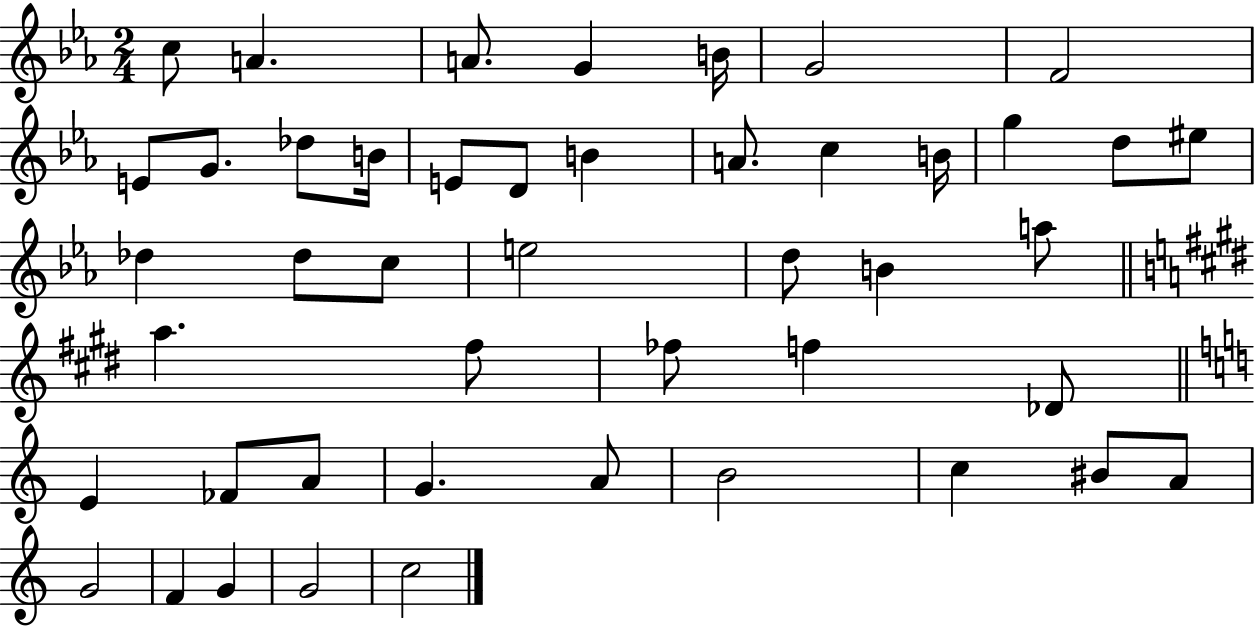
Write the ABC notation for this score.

X:1
T:
M:2/4
L:1/8
K:Eb
c =A3 | =A3/2 G2 =B/2 | G4 | F4 |
=E G3/2 _d =B/2 | =E D =B2 | =A3/2 c2 =B/2 | g2 d ^e |
_d2 _d c | =e4 | d =B2 =a ||
K:E
a3 f | _f =f2 _D ||
K:C
E2 _F A | G3 A | B4 | c2 ^B A |
G4 | F2 G2 | G4 | c4 |]